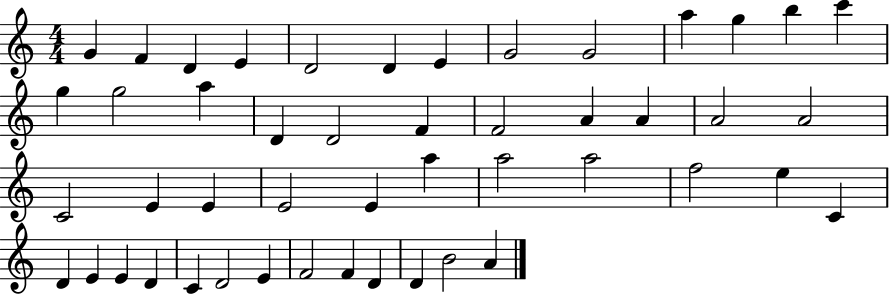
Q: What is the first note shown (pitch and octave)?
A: G4